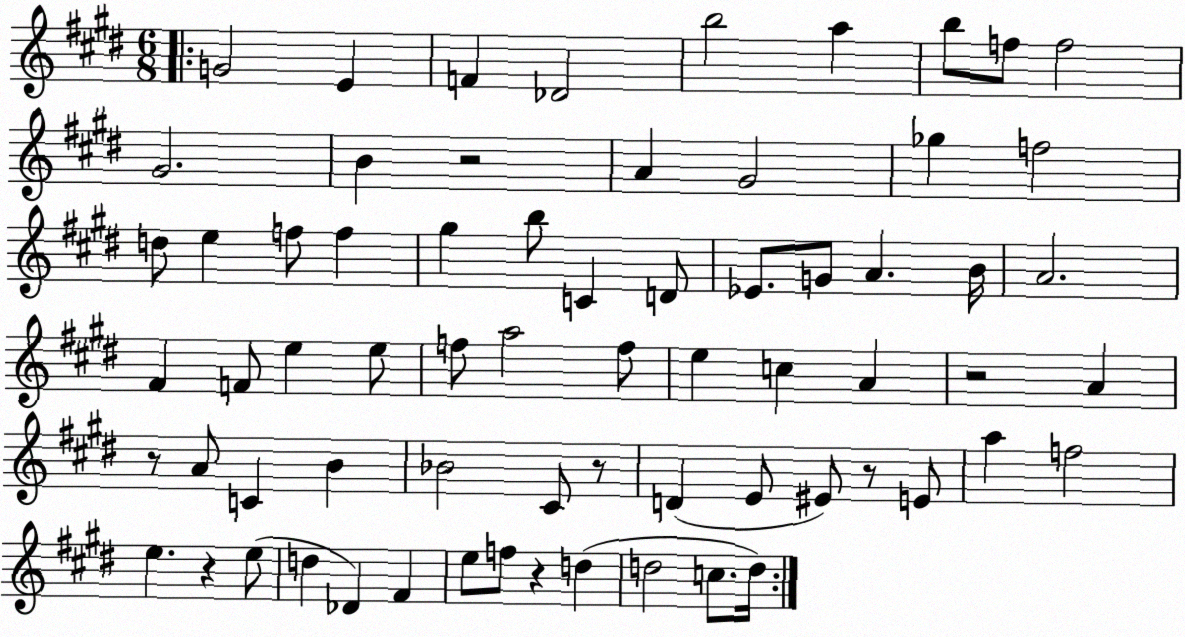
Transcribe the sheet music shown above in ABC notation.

X:1
T:
M:6/8
L:1/8
K:E
|: =G4 E2 | =F2 _D4 | b4 a2 | b =f =f4 |
G6 | B2 z4 | A2 G4 | _g2 =f4 |
=d e2 =f =f2 | g2 b =C2 =D | _E3/2 =G A3 B/2 | A6 |
F2 =F e2 e | =f a4 =f | e2 =c2 A2 | z4 A2 |
z A =C2 B2 | _B4 C z | (=D2 E ^E) z =E | a2 =f4 |
e3 z2 (e | =d2 _D2) F2 | e =f z2 (=d2 | =d4 =c3/2 =d/2) :|